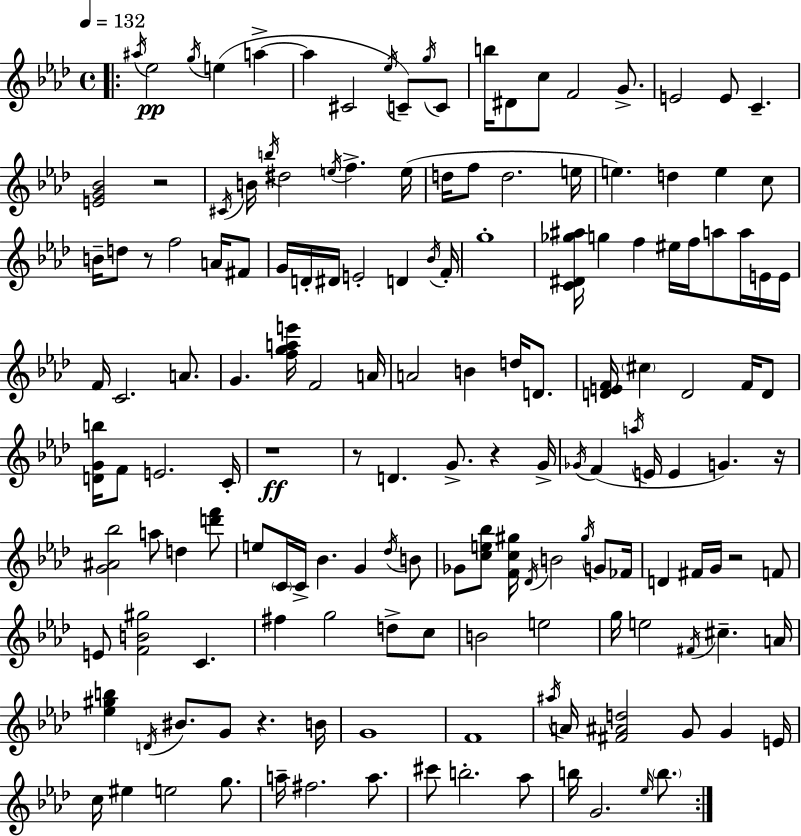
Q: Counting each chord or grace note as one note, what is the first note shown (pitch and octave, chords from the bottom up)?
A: A#5